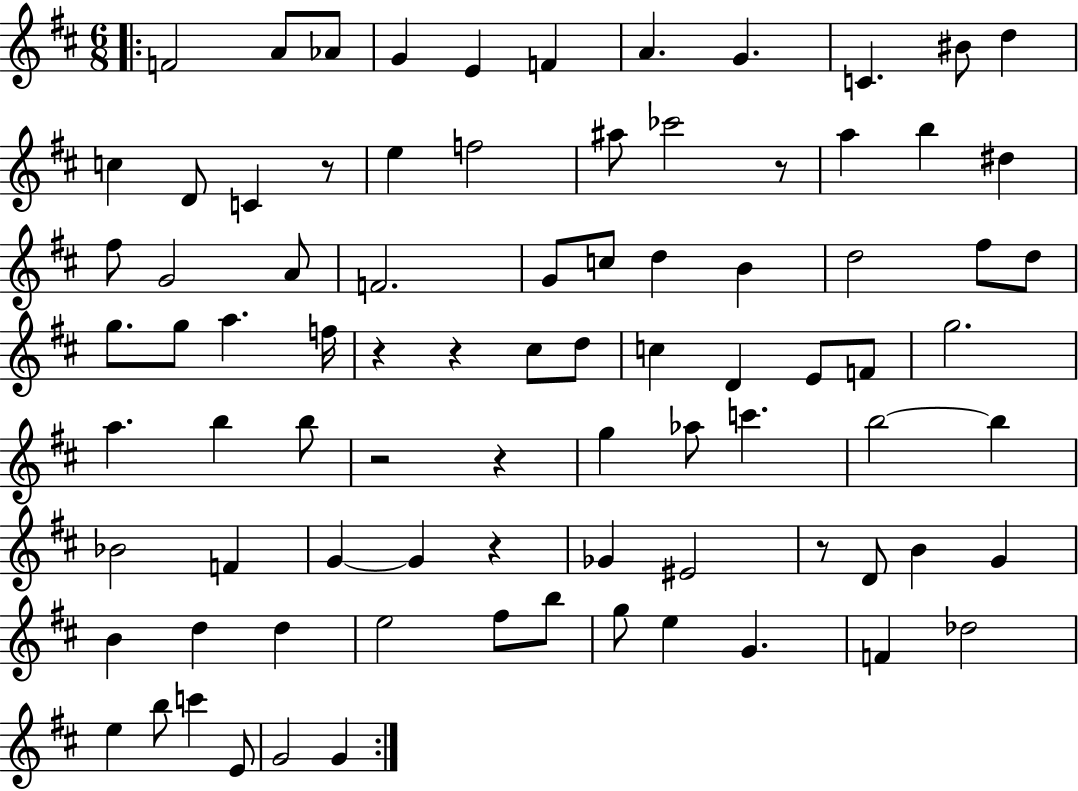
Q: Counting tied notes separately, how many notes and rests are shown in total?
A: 85